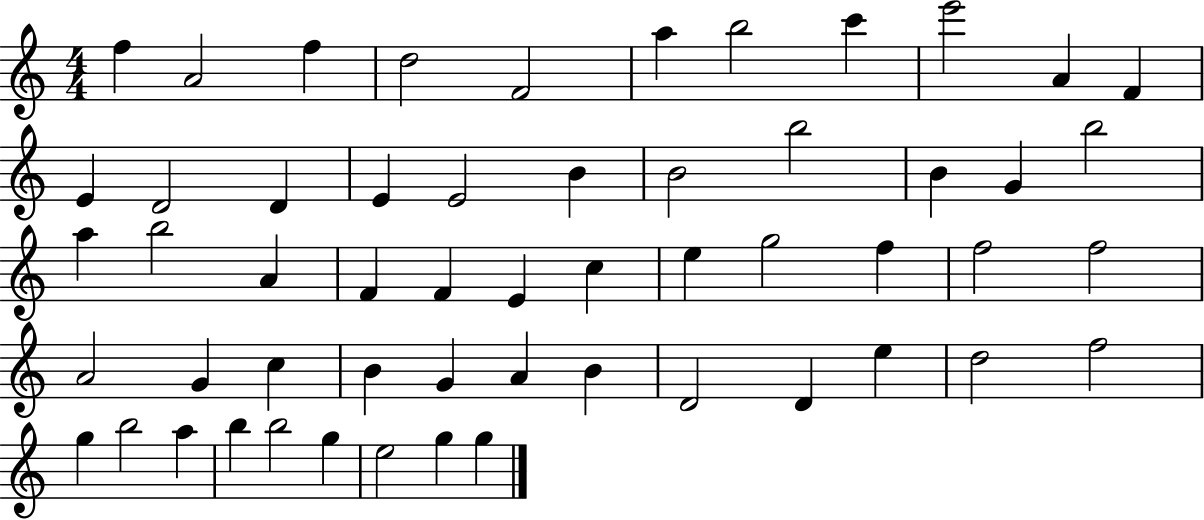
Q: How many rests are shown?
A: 0